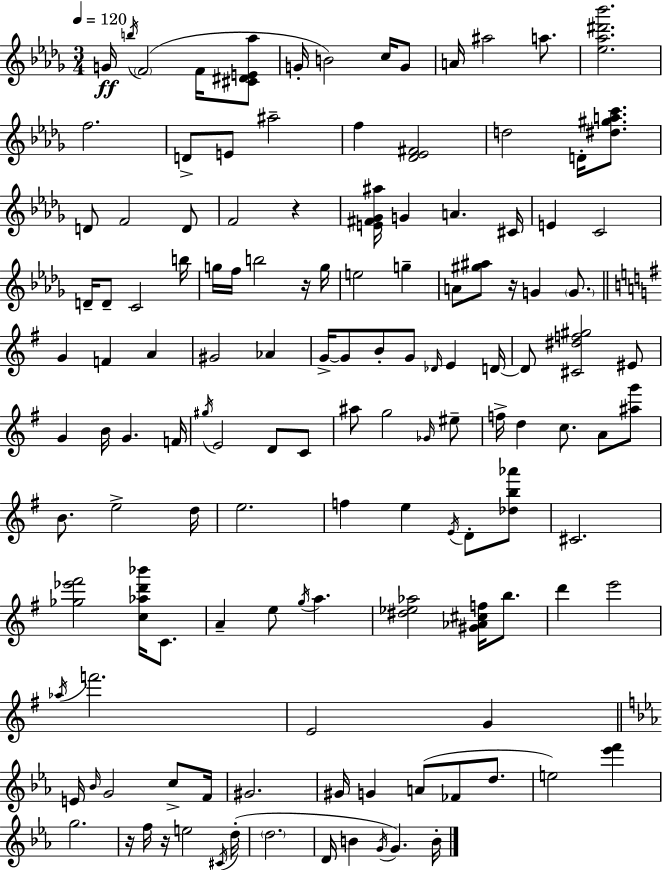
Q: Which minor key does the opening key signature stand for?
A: Bb minor